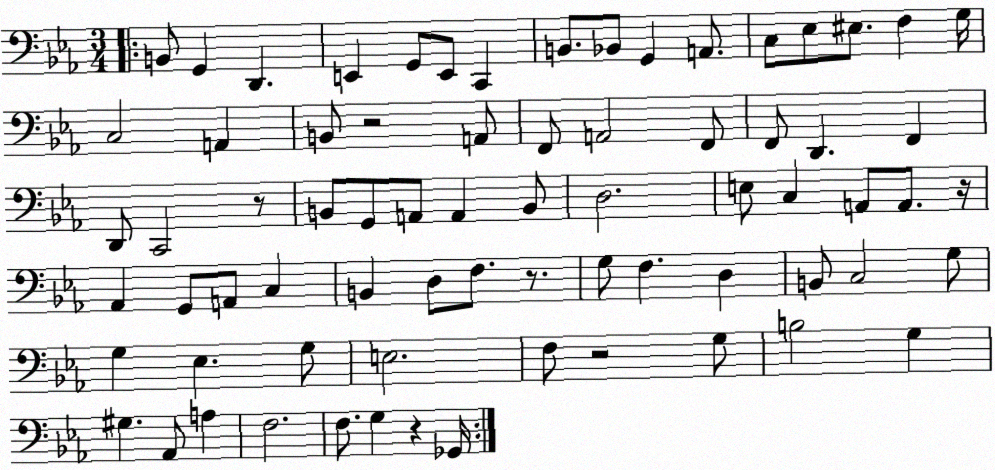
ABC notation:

X:1
T:
M:3/4
L:1/8
K:Eb clef=bass
|: =B,, G,,2 D,,3 | =E,,2 G,, =E,, C,,2 | =B,,3/2 _B,, G,,2 =A,,3/2 | C, E, ^E,3/2 F,2 G,/2 |
C,4 =A,,2 | =B,, z4 =A,, | F,, =A,,4 F,, | F,, D,,3 F,,2 |
D,, C,,4 z | =B,, G,, =A,, =A,,2 =B,, | D,6 | =E, C,2 =A,, =A,,3/2 z/2 |
A,,2 G,, =A,, C,2 | =B,,2 D, F,3/2 z3/2 | G, F,3 D,2 | =B,, C,4 G, |
G,2 E,3 G, | =E,6 | F, z4 G, | =B,4 G,2 |
^G,3 A,, =A,2 | F,6 | F,3/2 G,2 z2 _G,,/2 :|